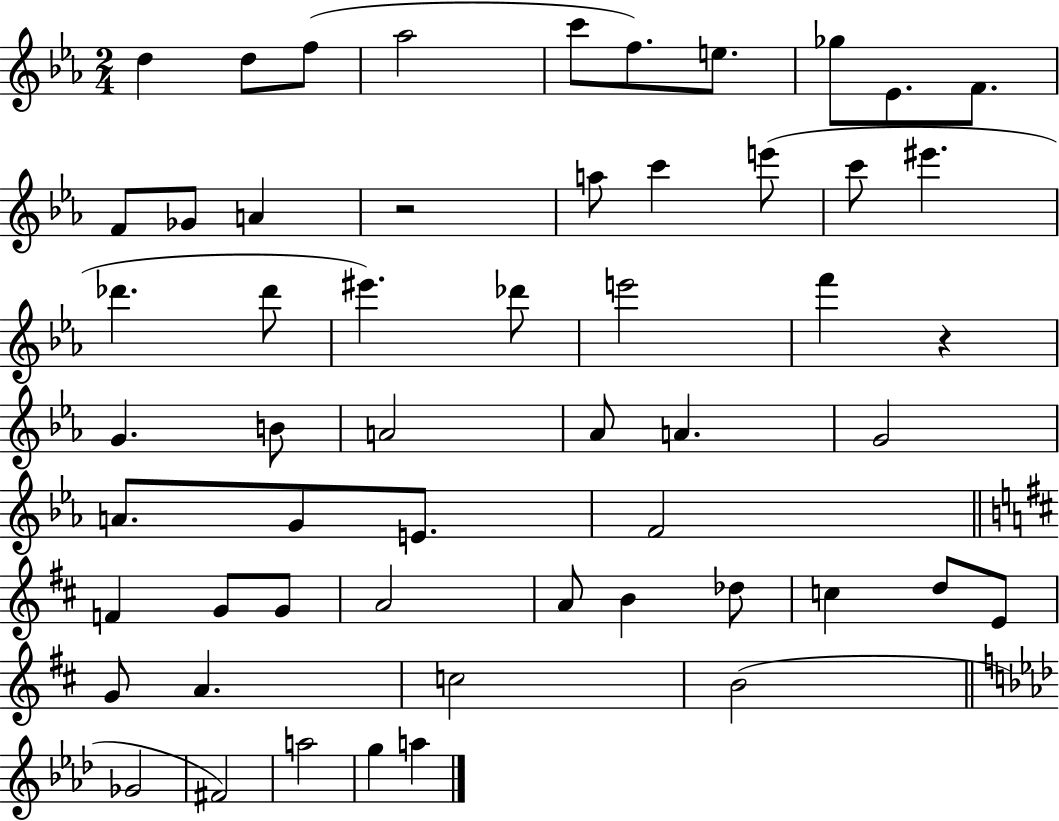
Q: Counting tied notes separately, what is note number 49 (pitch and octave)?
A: Gb4